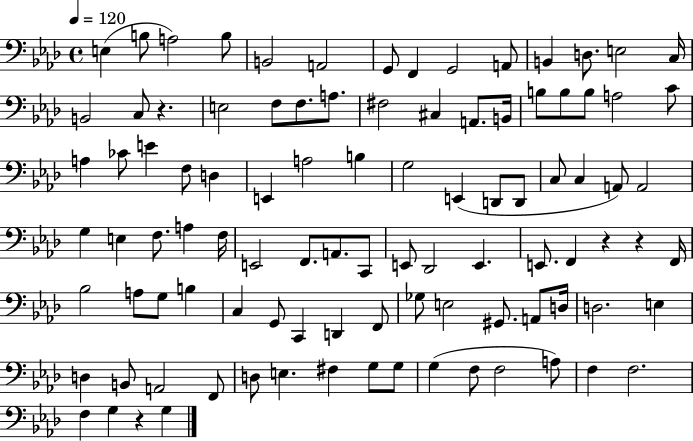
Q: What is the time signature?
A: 4/4